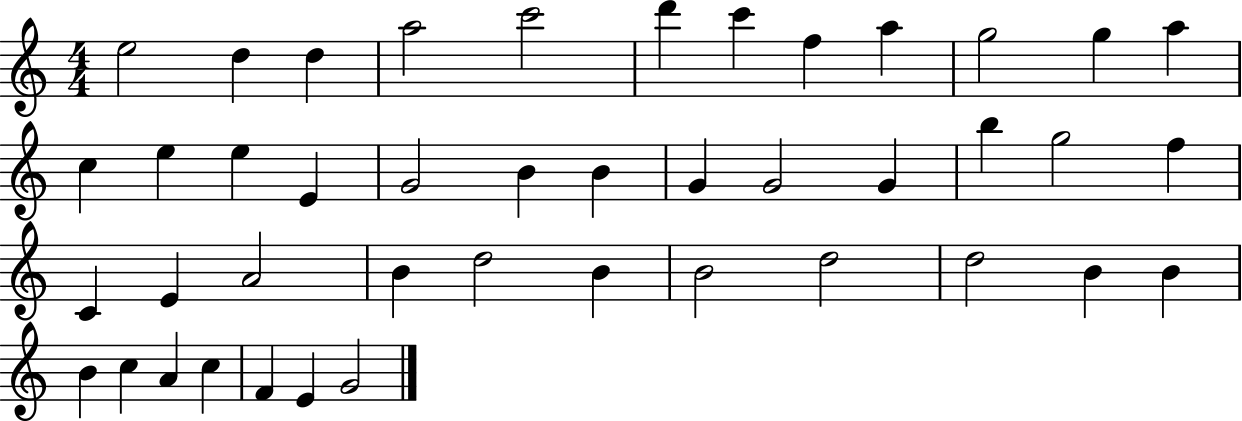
{
  \clef treble
  \numericTimeSignature
  \time 4/4
  \key c \major
  e''2 d''4 d''4 | a''2 c'''2 | d'''4 c'''4 f''4 a''4 | g''2 g''4 a''4 | \break c''4 e''4 e''4 e'4 | g'2 b'4 b'4 | g'4 g'2 g'4 | b''4 g''2 f''4 | \break c'4 e'4 a'2 | b'4 d''2 b'4 | b'2 d''2 | d''2 b'4 b'4 | \break b'4 c''4 a'4 c''4 | f'4 e'4 g'2 | \bar "|."
}